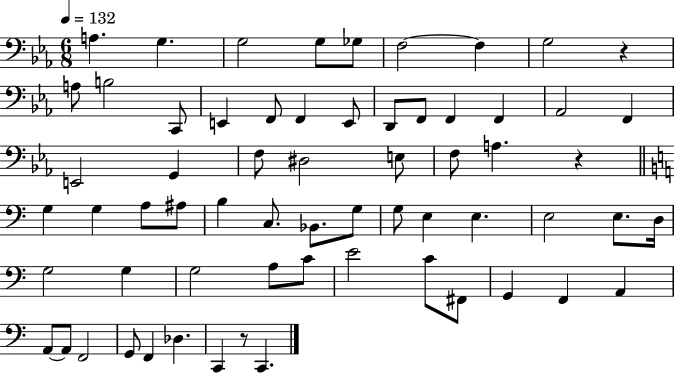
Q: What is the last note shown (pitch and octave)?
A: C2